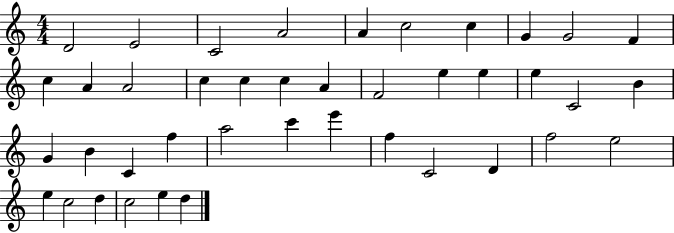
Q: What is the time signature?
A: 4/4